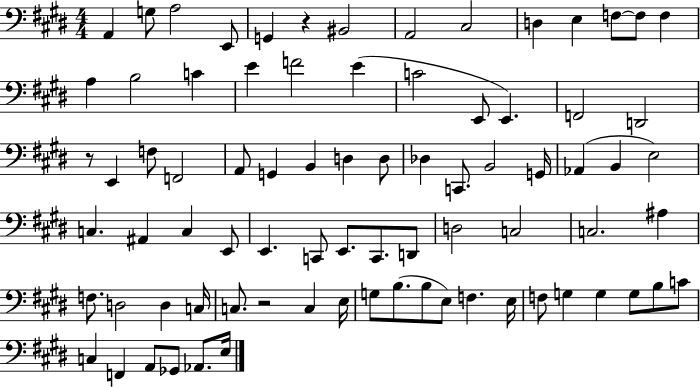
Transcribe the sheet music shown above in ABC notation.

X:1
T:
M:4/4
L:1/8
K:E clef=bass
A,,2 =G, A,4 E,, | =G,,2 z2 ^B,,4 | A,,4 C,4 | =D,2 E,2 =F,- =F, =F,2 |
A,2 B,4 =C2 | E2 =F4 (E2 | =C4 E,, E,,3) | =F,,4 =D,,4 |
z E,,2 =F, =F,,4 | A,, =G,,2 B,,2 =D,2 =D, | _D,2 =C,,3/2 B,,4 =G,,/2 | (_A,,2 B,,2 E,4) |
=C,3 ^A,,2 =C,2 E,, | E,,3 =C,, E,,3/2 =C,,3/2 =D,, | =D,4 =C,4 | =C,6 ^A,2 |
=F,3/2 =D,4 =D,2 =C,/2 | =C,3/2 z4 =C,2 E,/2 | =G, (B,3/2 B, E,) =F,3 E,/2 | =F, =G,2 =G,2 =G, B, =C |
=C,2 =F,,2 A,, _G,, _A,,3/2 E,/2 |]